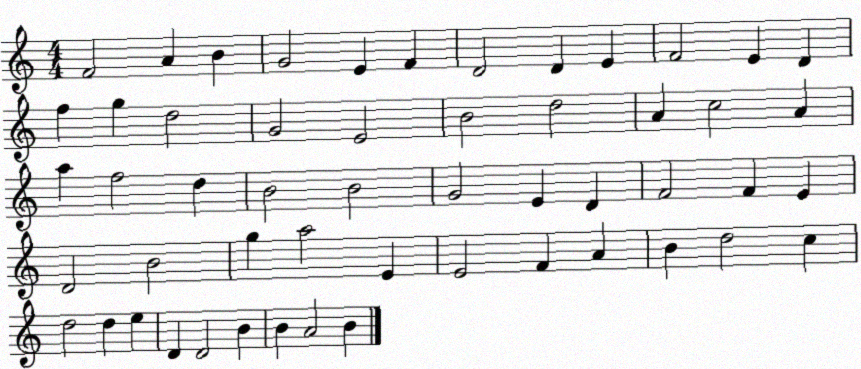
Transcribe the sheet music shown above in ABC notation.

X:1
T:
M:4/4
L:1/8
K:C
F4 A2 B2 | G4 E2 F2 | D4 D2 E2 | F4 E2 D2 |
f2 g2 d4 | G4 E4 | B4 d4 | A2 c4 A2 |
a2 f4 d2 | B4 B4 | G4 E2 D2 | F4 F2 E2 |
D4 B4 | g2 a4 E2 | E4 F2 A2 | B2 d4 c2 |
d4 d2 e2 | D2 D4 B2 | B2 A4 B2 |]